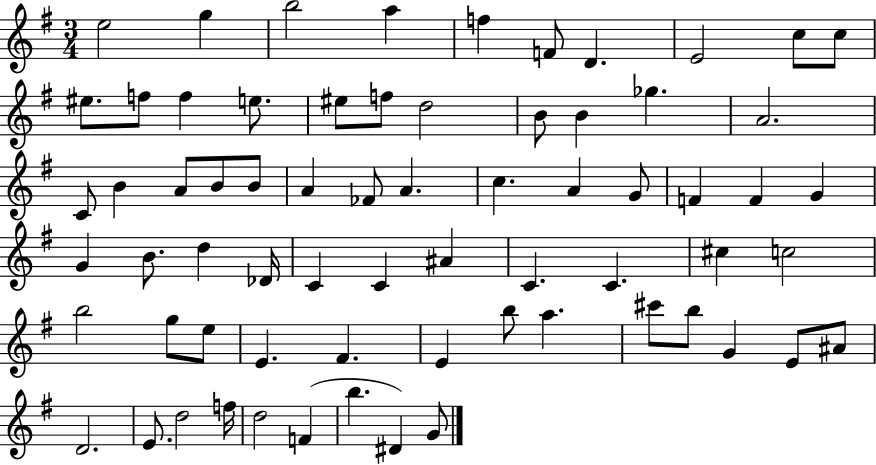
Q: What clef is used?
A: treble